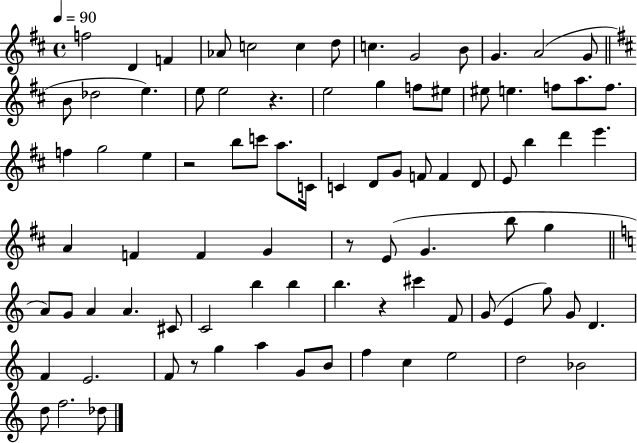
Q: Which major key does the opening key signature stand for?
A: D major